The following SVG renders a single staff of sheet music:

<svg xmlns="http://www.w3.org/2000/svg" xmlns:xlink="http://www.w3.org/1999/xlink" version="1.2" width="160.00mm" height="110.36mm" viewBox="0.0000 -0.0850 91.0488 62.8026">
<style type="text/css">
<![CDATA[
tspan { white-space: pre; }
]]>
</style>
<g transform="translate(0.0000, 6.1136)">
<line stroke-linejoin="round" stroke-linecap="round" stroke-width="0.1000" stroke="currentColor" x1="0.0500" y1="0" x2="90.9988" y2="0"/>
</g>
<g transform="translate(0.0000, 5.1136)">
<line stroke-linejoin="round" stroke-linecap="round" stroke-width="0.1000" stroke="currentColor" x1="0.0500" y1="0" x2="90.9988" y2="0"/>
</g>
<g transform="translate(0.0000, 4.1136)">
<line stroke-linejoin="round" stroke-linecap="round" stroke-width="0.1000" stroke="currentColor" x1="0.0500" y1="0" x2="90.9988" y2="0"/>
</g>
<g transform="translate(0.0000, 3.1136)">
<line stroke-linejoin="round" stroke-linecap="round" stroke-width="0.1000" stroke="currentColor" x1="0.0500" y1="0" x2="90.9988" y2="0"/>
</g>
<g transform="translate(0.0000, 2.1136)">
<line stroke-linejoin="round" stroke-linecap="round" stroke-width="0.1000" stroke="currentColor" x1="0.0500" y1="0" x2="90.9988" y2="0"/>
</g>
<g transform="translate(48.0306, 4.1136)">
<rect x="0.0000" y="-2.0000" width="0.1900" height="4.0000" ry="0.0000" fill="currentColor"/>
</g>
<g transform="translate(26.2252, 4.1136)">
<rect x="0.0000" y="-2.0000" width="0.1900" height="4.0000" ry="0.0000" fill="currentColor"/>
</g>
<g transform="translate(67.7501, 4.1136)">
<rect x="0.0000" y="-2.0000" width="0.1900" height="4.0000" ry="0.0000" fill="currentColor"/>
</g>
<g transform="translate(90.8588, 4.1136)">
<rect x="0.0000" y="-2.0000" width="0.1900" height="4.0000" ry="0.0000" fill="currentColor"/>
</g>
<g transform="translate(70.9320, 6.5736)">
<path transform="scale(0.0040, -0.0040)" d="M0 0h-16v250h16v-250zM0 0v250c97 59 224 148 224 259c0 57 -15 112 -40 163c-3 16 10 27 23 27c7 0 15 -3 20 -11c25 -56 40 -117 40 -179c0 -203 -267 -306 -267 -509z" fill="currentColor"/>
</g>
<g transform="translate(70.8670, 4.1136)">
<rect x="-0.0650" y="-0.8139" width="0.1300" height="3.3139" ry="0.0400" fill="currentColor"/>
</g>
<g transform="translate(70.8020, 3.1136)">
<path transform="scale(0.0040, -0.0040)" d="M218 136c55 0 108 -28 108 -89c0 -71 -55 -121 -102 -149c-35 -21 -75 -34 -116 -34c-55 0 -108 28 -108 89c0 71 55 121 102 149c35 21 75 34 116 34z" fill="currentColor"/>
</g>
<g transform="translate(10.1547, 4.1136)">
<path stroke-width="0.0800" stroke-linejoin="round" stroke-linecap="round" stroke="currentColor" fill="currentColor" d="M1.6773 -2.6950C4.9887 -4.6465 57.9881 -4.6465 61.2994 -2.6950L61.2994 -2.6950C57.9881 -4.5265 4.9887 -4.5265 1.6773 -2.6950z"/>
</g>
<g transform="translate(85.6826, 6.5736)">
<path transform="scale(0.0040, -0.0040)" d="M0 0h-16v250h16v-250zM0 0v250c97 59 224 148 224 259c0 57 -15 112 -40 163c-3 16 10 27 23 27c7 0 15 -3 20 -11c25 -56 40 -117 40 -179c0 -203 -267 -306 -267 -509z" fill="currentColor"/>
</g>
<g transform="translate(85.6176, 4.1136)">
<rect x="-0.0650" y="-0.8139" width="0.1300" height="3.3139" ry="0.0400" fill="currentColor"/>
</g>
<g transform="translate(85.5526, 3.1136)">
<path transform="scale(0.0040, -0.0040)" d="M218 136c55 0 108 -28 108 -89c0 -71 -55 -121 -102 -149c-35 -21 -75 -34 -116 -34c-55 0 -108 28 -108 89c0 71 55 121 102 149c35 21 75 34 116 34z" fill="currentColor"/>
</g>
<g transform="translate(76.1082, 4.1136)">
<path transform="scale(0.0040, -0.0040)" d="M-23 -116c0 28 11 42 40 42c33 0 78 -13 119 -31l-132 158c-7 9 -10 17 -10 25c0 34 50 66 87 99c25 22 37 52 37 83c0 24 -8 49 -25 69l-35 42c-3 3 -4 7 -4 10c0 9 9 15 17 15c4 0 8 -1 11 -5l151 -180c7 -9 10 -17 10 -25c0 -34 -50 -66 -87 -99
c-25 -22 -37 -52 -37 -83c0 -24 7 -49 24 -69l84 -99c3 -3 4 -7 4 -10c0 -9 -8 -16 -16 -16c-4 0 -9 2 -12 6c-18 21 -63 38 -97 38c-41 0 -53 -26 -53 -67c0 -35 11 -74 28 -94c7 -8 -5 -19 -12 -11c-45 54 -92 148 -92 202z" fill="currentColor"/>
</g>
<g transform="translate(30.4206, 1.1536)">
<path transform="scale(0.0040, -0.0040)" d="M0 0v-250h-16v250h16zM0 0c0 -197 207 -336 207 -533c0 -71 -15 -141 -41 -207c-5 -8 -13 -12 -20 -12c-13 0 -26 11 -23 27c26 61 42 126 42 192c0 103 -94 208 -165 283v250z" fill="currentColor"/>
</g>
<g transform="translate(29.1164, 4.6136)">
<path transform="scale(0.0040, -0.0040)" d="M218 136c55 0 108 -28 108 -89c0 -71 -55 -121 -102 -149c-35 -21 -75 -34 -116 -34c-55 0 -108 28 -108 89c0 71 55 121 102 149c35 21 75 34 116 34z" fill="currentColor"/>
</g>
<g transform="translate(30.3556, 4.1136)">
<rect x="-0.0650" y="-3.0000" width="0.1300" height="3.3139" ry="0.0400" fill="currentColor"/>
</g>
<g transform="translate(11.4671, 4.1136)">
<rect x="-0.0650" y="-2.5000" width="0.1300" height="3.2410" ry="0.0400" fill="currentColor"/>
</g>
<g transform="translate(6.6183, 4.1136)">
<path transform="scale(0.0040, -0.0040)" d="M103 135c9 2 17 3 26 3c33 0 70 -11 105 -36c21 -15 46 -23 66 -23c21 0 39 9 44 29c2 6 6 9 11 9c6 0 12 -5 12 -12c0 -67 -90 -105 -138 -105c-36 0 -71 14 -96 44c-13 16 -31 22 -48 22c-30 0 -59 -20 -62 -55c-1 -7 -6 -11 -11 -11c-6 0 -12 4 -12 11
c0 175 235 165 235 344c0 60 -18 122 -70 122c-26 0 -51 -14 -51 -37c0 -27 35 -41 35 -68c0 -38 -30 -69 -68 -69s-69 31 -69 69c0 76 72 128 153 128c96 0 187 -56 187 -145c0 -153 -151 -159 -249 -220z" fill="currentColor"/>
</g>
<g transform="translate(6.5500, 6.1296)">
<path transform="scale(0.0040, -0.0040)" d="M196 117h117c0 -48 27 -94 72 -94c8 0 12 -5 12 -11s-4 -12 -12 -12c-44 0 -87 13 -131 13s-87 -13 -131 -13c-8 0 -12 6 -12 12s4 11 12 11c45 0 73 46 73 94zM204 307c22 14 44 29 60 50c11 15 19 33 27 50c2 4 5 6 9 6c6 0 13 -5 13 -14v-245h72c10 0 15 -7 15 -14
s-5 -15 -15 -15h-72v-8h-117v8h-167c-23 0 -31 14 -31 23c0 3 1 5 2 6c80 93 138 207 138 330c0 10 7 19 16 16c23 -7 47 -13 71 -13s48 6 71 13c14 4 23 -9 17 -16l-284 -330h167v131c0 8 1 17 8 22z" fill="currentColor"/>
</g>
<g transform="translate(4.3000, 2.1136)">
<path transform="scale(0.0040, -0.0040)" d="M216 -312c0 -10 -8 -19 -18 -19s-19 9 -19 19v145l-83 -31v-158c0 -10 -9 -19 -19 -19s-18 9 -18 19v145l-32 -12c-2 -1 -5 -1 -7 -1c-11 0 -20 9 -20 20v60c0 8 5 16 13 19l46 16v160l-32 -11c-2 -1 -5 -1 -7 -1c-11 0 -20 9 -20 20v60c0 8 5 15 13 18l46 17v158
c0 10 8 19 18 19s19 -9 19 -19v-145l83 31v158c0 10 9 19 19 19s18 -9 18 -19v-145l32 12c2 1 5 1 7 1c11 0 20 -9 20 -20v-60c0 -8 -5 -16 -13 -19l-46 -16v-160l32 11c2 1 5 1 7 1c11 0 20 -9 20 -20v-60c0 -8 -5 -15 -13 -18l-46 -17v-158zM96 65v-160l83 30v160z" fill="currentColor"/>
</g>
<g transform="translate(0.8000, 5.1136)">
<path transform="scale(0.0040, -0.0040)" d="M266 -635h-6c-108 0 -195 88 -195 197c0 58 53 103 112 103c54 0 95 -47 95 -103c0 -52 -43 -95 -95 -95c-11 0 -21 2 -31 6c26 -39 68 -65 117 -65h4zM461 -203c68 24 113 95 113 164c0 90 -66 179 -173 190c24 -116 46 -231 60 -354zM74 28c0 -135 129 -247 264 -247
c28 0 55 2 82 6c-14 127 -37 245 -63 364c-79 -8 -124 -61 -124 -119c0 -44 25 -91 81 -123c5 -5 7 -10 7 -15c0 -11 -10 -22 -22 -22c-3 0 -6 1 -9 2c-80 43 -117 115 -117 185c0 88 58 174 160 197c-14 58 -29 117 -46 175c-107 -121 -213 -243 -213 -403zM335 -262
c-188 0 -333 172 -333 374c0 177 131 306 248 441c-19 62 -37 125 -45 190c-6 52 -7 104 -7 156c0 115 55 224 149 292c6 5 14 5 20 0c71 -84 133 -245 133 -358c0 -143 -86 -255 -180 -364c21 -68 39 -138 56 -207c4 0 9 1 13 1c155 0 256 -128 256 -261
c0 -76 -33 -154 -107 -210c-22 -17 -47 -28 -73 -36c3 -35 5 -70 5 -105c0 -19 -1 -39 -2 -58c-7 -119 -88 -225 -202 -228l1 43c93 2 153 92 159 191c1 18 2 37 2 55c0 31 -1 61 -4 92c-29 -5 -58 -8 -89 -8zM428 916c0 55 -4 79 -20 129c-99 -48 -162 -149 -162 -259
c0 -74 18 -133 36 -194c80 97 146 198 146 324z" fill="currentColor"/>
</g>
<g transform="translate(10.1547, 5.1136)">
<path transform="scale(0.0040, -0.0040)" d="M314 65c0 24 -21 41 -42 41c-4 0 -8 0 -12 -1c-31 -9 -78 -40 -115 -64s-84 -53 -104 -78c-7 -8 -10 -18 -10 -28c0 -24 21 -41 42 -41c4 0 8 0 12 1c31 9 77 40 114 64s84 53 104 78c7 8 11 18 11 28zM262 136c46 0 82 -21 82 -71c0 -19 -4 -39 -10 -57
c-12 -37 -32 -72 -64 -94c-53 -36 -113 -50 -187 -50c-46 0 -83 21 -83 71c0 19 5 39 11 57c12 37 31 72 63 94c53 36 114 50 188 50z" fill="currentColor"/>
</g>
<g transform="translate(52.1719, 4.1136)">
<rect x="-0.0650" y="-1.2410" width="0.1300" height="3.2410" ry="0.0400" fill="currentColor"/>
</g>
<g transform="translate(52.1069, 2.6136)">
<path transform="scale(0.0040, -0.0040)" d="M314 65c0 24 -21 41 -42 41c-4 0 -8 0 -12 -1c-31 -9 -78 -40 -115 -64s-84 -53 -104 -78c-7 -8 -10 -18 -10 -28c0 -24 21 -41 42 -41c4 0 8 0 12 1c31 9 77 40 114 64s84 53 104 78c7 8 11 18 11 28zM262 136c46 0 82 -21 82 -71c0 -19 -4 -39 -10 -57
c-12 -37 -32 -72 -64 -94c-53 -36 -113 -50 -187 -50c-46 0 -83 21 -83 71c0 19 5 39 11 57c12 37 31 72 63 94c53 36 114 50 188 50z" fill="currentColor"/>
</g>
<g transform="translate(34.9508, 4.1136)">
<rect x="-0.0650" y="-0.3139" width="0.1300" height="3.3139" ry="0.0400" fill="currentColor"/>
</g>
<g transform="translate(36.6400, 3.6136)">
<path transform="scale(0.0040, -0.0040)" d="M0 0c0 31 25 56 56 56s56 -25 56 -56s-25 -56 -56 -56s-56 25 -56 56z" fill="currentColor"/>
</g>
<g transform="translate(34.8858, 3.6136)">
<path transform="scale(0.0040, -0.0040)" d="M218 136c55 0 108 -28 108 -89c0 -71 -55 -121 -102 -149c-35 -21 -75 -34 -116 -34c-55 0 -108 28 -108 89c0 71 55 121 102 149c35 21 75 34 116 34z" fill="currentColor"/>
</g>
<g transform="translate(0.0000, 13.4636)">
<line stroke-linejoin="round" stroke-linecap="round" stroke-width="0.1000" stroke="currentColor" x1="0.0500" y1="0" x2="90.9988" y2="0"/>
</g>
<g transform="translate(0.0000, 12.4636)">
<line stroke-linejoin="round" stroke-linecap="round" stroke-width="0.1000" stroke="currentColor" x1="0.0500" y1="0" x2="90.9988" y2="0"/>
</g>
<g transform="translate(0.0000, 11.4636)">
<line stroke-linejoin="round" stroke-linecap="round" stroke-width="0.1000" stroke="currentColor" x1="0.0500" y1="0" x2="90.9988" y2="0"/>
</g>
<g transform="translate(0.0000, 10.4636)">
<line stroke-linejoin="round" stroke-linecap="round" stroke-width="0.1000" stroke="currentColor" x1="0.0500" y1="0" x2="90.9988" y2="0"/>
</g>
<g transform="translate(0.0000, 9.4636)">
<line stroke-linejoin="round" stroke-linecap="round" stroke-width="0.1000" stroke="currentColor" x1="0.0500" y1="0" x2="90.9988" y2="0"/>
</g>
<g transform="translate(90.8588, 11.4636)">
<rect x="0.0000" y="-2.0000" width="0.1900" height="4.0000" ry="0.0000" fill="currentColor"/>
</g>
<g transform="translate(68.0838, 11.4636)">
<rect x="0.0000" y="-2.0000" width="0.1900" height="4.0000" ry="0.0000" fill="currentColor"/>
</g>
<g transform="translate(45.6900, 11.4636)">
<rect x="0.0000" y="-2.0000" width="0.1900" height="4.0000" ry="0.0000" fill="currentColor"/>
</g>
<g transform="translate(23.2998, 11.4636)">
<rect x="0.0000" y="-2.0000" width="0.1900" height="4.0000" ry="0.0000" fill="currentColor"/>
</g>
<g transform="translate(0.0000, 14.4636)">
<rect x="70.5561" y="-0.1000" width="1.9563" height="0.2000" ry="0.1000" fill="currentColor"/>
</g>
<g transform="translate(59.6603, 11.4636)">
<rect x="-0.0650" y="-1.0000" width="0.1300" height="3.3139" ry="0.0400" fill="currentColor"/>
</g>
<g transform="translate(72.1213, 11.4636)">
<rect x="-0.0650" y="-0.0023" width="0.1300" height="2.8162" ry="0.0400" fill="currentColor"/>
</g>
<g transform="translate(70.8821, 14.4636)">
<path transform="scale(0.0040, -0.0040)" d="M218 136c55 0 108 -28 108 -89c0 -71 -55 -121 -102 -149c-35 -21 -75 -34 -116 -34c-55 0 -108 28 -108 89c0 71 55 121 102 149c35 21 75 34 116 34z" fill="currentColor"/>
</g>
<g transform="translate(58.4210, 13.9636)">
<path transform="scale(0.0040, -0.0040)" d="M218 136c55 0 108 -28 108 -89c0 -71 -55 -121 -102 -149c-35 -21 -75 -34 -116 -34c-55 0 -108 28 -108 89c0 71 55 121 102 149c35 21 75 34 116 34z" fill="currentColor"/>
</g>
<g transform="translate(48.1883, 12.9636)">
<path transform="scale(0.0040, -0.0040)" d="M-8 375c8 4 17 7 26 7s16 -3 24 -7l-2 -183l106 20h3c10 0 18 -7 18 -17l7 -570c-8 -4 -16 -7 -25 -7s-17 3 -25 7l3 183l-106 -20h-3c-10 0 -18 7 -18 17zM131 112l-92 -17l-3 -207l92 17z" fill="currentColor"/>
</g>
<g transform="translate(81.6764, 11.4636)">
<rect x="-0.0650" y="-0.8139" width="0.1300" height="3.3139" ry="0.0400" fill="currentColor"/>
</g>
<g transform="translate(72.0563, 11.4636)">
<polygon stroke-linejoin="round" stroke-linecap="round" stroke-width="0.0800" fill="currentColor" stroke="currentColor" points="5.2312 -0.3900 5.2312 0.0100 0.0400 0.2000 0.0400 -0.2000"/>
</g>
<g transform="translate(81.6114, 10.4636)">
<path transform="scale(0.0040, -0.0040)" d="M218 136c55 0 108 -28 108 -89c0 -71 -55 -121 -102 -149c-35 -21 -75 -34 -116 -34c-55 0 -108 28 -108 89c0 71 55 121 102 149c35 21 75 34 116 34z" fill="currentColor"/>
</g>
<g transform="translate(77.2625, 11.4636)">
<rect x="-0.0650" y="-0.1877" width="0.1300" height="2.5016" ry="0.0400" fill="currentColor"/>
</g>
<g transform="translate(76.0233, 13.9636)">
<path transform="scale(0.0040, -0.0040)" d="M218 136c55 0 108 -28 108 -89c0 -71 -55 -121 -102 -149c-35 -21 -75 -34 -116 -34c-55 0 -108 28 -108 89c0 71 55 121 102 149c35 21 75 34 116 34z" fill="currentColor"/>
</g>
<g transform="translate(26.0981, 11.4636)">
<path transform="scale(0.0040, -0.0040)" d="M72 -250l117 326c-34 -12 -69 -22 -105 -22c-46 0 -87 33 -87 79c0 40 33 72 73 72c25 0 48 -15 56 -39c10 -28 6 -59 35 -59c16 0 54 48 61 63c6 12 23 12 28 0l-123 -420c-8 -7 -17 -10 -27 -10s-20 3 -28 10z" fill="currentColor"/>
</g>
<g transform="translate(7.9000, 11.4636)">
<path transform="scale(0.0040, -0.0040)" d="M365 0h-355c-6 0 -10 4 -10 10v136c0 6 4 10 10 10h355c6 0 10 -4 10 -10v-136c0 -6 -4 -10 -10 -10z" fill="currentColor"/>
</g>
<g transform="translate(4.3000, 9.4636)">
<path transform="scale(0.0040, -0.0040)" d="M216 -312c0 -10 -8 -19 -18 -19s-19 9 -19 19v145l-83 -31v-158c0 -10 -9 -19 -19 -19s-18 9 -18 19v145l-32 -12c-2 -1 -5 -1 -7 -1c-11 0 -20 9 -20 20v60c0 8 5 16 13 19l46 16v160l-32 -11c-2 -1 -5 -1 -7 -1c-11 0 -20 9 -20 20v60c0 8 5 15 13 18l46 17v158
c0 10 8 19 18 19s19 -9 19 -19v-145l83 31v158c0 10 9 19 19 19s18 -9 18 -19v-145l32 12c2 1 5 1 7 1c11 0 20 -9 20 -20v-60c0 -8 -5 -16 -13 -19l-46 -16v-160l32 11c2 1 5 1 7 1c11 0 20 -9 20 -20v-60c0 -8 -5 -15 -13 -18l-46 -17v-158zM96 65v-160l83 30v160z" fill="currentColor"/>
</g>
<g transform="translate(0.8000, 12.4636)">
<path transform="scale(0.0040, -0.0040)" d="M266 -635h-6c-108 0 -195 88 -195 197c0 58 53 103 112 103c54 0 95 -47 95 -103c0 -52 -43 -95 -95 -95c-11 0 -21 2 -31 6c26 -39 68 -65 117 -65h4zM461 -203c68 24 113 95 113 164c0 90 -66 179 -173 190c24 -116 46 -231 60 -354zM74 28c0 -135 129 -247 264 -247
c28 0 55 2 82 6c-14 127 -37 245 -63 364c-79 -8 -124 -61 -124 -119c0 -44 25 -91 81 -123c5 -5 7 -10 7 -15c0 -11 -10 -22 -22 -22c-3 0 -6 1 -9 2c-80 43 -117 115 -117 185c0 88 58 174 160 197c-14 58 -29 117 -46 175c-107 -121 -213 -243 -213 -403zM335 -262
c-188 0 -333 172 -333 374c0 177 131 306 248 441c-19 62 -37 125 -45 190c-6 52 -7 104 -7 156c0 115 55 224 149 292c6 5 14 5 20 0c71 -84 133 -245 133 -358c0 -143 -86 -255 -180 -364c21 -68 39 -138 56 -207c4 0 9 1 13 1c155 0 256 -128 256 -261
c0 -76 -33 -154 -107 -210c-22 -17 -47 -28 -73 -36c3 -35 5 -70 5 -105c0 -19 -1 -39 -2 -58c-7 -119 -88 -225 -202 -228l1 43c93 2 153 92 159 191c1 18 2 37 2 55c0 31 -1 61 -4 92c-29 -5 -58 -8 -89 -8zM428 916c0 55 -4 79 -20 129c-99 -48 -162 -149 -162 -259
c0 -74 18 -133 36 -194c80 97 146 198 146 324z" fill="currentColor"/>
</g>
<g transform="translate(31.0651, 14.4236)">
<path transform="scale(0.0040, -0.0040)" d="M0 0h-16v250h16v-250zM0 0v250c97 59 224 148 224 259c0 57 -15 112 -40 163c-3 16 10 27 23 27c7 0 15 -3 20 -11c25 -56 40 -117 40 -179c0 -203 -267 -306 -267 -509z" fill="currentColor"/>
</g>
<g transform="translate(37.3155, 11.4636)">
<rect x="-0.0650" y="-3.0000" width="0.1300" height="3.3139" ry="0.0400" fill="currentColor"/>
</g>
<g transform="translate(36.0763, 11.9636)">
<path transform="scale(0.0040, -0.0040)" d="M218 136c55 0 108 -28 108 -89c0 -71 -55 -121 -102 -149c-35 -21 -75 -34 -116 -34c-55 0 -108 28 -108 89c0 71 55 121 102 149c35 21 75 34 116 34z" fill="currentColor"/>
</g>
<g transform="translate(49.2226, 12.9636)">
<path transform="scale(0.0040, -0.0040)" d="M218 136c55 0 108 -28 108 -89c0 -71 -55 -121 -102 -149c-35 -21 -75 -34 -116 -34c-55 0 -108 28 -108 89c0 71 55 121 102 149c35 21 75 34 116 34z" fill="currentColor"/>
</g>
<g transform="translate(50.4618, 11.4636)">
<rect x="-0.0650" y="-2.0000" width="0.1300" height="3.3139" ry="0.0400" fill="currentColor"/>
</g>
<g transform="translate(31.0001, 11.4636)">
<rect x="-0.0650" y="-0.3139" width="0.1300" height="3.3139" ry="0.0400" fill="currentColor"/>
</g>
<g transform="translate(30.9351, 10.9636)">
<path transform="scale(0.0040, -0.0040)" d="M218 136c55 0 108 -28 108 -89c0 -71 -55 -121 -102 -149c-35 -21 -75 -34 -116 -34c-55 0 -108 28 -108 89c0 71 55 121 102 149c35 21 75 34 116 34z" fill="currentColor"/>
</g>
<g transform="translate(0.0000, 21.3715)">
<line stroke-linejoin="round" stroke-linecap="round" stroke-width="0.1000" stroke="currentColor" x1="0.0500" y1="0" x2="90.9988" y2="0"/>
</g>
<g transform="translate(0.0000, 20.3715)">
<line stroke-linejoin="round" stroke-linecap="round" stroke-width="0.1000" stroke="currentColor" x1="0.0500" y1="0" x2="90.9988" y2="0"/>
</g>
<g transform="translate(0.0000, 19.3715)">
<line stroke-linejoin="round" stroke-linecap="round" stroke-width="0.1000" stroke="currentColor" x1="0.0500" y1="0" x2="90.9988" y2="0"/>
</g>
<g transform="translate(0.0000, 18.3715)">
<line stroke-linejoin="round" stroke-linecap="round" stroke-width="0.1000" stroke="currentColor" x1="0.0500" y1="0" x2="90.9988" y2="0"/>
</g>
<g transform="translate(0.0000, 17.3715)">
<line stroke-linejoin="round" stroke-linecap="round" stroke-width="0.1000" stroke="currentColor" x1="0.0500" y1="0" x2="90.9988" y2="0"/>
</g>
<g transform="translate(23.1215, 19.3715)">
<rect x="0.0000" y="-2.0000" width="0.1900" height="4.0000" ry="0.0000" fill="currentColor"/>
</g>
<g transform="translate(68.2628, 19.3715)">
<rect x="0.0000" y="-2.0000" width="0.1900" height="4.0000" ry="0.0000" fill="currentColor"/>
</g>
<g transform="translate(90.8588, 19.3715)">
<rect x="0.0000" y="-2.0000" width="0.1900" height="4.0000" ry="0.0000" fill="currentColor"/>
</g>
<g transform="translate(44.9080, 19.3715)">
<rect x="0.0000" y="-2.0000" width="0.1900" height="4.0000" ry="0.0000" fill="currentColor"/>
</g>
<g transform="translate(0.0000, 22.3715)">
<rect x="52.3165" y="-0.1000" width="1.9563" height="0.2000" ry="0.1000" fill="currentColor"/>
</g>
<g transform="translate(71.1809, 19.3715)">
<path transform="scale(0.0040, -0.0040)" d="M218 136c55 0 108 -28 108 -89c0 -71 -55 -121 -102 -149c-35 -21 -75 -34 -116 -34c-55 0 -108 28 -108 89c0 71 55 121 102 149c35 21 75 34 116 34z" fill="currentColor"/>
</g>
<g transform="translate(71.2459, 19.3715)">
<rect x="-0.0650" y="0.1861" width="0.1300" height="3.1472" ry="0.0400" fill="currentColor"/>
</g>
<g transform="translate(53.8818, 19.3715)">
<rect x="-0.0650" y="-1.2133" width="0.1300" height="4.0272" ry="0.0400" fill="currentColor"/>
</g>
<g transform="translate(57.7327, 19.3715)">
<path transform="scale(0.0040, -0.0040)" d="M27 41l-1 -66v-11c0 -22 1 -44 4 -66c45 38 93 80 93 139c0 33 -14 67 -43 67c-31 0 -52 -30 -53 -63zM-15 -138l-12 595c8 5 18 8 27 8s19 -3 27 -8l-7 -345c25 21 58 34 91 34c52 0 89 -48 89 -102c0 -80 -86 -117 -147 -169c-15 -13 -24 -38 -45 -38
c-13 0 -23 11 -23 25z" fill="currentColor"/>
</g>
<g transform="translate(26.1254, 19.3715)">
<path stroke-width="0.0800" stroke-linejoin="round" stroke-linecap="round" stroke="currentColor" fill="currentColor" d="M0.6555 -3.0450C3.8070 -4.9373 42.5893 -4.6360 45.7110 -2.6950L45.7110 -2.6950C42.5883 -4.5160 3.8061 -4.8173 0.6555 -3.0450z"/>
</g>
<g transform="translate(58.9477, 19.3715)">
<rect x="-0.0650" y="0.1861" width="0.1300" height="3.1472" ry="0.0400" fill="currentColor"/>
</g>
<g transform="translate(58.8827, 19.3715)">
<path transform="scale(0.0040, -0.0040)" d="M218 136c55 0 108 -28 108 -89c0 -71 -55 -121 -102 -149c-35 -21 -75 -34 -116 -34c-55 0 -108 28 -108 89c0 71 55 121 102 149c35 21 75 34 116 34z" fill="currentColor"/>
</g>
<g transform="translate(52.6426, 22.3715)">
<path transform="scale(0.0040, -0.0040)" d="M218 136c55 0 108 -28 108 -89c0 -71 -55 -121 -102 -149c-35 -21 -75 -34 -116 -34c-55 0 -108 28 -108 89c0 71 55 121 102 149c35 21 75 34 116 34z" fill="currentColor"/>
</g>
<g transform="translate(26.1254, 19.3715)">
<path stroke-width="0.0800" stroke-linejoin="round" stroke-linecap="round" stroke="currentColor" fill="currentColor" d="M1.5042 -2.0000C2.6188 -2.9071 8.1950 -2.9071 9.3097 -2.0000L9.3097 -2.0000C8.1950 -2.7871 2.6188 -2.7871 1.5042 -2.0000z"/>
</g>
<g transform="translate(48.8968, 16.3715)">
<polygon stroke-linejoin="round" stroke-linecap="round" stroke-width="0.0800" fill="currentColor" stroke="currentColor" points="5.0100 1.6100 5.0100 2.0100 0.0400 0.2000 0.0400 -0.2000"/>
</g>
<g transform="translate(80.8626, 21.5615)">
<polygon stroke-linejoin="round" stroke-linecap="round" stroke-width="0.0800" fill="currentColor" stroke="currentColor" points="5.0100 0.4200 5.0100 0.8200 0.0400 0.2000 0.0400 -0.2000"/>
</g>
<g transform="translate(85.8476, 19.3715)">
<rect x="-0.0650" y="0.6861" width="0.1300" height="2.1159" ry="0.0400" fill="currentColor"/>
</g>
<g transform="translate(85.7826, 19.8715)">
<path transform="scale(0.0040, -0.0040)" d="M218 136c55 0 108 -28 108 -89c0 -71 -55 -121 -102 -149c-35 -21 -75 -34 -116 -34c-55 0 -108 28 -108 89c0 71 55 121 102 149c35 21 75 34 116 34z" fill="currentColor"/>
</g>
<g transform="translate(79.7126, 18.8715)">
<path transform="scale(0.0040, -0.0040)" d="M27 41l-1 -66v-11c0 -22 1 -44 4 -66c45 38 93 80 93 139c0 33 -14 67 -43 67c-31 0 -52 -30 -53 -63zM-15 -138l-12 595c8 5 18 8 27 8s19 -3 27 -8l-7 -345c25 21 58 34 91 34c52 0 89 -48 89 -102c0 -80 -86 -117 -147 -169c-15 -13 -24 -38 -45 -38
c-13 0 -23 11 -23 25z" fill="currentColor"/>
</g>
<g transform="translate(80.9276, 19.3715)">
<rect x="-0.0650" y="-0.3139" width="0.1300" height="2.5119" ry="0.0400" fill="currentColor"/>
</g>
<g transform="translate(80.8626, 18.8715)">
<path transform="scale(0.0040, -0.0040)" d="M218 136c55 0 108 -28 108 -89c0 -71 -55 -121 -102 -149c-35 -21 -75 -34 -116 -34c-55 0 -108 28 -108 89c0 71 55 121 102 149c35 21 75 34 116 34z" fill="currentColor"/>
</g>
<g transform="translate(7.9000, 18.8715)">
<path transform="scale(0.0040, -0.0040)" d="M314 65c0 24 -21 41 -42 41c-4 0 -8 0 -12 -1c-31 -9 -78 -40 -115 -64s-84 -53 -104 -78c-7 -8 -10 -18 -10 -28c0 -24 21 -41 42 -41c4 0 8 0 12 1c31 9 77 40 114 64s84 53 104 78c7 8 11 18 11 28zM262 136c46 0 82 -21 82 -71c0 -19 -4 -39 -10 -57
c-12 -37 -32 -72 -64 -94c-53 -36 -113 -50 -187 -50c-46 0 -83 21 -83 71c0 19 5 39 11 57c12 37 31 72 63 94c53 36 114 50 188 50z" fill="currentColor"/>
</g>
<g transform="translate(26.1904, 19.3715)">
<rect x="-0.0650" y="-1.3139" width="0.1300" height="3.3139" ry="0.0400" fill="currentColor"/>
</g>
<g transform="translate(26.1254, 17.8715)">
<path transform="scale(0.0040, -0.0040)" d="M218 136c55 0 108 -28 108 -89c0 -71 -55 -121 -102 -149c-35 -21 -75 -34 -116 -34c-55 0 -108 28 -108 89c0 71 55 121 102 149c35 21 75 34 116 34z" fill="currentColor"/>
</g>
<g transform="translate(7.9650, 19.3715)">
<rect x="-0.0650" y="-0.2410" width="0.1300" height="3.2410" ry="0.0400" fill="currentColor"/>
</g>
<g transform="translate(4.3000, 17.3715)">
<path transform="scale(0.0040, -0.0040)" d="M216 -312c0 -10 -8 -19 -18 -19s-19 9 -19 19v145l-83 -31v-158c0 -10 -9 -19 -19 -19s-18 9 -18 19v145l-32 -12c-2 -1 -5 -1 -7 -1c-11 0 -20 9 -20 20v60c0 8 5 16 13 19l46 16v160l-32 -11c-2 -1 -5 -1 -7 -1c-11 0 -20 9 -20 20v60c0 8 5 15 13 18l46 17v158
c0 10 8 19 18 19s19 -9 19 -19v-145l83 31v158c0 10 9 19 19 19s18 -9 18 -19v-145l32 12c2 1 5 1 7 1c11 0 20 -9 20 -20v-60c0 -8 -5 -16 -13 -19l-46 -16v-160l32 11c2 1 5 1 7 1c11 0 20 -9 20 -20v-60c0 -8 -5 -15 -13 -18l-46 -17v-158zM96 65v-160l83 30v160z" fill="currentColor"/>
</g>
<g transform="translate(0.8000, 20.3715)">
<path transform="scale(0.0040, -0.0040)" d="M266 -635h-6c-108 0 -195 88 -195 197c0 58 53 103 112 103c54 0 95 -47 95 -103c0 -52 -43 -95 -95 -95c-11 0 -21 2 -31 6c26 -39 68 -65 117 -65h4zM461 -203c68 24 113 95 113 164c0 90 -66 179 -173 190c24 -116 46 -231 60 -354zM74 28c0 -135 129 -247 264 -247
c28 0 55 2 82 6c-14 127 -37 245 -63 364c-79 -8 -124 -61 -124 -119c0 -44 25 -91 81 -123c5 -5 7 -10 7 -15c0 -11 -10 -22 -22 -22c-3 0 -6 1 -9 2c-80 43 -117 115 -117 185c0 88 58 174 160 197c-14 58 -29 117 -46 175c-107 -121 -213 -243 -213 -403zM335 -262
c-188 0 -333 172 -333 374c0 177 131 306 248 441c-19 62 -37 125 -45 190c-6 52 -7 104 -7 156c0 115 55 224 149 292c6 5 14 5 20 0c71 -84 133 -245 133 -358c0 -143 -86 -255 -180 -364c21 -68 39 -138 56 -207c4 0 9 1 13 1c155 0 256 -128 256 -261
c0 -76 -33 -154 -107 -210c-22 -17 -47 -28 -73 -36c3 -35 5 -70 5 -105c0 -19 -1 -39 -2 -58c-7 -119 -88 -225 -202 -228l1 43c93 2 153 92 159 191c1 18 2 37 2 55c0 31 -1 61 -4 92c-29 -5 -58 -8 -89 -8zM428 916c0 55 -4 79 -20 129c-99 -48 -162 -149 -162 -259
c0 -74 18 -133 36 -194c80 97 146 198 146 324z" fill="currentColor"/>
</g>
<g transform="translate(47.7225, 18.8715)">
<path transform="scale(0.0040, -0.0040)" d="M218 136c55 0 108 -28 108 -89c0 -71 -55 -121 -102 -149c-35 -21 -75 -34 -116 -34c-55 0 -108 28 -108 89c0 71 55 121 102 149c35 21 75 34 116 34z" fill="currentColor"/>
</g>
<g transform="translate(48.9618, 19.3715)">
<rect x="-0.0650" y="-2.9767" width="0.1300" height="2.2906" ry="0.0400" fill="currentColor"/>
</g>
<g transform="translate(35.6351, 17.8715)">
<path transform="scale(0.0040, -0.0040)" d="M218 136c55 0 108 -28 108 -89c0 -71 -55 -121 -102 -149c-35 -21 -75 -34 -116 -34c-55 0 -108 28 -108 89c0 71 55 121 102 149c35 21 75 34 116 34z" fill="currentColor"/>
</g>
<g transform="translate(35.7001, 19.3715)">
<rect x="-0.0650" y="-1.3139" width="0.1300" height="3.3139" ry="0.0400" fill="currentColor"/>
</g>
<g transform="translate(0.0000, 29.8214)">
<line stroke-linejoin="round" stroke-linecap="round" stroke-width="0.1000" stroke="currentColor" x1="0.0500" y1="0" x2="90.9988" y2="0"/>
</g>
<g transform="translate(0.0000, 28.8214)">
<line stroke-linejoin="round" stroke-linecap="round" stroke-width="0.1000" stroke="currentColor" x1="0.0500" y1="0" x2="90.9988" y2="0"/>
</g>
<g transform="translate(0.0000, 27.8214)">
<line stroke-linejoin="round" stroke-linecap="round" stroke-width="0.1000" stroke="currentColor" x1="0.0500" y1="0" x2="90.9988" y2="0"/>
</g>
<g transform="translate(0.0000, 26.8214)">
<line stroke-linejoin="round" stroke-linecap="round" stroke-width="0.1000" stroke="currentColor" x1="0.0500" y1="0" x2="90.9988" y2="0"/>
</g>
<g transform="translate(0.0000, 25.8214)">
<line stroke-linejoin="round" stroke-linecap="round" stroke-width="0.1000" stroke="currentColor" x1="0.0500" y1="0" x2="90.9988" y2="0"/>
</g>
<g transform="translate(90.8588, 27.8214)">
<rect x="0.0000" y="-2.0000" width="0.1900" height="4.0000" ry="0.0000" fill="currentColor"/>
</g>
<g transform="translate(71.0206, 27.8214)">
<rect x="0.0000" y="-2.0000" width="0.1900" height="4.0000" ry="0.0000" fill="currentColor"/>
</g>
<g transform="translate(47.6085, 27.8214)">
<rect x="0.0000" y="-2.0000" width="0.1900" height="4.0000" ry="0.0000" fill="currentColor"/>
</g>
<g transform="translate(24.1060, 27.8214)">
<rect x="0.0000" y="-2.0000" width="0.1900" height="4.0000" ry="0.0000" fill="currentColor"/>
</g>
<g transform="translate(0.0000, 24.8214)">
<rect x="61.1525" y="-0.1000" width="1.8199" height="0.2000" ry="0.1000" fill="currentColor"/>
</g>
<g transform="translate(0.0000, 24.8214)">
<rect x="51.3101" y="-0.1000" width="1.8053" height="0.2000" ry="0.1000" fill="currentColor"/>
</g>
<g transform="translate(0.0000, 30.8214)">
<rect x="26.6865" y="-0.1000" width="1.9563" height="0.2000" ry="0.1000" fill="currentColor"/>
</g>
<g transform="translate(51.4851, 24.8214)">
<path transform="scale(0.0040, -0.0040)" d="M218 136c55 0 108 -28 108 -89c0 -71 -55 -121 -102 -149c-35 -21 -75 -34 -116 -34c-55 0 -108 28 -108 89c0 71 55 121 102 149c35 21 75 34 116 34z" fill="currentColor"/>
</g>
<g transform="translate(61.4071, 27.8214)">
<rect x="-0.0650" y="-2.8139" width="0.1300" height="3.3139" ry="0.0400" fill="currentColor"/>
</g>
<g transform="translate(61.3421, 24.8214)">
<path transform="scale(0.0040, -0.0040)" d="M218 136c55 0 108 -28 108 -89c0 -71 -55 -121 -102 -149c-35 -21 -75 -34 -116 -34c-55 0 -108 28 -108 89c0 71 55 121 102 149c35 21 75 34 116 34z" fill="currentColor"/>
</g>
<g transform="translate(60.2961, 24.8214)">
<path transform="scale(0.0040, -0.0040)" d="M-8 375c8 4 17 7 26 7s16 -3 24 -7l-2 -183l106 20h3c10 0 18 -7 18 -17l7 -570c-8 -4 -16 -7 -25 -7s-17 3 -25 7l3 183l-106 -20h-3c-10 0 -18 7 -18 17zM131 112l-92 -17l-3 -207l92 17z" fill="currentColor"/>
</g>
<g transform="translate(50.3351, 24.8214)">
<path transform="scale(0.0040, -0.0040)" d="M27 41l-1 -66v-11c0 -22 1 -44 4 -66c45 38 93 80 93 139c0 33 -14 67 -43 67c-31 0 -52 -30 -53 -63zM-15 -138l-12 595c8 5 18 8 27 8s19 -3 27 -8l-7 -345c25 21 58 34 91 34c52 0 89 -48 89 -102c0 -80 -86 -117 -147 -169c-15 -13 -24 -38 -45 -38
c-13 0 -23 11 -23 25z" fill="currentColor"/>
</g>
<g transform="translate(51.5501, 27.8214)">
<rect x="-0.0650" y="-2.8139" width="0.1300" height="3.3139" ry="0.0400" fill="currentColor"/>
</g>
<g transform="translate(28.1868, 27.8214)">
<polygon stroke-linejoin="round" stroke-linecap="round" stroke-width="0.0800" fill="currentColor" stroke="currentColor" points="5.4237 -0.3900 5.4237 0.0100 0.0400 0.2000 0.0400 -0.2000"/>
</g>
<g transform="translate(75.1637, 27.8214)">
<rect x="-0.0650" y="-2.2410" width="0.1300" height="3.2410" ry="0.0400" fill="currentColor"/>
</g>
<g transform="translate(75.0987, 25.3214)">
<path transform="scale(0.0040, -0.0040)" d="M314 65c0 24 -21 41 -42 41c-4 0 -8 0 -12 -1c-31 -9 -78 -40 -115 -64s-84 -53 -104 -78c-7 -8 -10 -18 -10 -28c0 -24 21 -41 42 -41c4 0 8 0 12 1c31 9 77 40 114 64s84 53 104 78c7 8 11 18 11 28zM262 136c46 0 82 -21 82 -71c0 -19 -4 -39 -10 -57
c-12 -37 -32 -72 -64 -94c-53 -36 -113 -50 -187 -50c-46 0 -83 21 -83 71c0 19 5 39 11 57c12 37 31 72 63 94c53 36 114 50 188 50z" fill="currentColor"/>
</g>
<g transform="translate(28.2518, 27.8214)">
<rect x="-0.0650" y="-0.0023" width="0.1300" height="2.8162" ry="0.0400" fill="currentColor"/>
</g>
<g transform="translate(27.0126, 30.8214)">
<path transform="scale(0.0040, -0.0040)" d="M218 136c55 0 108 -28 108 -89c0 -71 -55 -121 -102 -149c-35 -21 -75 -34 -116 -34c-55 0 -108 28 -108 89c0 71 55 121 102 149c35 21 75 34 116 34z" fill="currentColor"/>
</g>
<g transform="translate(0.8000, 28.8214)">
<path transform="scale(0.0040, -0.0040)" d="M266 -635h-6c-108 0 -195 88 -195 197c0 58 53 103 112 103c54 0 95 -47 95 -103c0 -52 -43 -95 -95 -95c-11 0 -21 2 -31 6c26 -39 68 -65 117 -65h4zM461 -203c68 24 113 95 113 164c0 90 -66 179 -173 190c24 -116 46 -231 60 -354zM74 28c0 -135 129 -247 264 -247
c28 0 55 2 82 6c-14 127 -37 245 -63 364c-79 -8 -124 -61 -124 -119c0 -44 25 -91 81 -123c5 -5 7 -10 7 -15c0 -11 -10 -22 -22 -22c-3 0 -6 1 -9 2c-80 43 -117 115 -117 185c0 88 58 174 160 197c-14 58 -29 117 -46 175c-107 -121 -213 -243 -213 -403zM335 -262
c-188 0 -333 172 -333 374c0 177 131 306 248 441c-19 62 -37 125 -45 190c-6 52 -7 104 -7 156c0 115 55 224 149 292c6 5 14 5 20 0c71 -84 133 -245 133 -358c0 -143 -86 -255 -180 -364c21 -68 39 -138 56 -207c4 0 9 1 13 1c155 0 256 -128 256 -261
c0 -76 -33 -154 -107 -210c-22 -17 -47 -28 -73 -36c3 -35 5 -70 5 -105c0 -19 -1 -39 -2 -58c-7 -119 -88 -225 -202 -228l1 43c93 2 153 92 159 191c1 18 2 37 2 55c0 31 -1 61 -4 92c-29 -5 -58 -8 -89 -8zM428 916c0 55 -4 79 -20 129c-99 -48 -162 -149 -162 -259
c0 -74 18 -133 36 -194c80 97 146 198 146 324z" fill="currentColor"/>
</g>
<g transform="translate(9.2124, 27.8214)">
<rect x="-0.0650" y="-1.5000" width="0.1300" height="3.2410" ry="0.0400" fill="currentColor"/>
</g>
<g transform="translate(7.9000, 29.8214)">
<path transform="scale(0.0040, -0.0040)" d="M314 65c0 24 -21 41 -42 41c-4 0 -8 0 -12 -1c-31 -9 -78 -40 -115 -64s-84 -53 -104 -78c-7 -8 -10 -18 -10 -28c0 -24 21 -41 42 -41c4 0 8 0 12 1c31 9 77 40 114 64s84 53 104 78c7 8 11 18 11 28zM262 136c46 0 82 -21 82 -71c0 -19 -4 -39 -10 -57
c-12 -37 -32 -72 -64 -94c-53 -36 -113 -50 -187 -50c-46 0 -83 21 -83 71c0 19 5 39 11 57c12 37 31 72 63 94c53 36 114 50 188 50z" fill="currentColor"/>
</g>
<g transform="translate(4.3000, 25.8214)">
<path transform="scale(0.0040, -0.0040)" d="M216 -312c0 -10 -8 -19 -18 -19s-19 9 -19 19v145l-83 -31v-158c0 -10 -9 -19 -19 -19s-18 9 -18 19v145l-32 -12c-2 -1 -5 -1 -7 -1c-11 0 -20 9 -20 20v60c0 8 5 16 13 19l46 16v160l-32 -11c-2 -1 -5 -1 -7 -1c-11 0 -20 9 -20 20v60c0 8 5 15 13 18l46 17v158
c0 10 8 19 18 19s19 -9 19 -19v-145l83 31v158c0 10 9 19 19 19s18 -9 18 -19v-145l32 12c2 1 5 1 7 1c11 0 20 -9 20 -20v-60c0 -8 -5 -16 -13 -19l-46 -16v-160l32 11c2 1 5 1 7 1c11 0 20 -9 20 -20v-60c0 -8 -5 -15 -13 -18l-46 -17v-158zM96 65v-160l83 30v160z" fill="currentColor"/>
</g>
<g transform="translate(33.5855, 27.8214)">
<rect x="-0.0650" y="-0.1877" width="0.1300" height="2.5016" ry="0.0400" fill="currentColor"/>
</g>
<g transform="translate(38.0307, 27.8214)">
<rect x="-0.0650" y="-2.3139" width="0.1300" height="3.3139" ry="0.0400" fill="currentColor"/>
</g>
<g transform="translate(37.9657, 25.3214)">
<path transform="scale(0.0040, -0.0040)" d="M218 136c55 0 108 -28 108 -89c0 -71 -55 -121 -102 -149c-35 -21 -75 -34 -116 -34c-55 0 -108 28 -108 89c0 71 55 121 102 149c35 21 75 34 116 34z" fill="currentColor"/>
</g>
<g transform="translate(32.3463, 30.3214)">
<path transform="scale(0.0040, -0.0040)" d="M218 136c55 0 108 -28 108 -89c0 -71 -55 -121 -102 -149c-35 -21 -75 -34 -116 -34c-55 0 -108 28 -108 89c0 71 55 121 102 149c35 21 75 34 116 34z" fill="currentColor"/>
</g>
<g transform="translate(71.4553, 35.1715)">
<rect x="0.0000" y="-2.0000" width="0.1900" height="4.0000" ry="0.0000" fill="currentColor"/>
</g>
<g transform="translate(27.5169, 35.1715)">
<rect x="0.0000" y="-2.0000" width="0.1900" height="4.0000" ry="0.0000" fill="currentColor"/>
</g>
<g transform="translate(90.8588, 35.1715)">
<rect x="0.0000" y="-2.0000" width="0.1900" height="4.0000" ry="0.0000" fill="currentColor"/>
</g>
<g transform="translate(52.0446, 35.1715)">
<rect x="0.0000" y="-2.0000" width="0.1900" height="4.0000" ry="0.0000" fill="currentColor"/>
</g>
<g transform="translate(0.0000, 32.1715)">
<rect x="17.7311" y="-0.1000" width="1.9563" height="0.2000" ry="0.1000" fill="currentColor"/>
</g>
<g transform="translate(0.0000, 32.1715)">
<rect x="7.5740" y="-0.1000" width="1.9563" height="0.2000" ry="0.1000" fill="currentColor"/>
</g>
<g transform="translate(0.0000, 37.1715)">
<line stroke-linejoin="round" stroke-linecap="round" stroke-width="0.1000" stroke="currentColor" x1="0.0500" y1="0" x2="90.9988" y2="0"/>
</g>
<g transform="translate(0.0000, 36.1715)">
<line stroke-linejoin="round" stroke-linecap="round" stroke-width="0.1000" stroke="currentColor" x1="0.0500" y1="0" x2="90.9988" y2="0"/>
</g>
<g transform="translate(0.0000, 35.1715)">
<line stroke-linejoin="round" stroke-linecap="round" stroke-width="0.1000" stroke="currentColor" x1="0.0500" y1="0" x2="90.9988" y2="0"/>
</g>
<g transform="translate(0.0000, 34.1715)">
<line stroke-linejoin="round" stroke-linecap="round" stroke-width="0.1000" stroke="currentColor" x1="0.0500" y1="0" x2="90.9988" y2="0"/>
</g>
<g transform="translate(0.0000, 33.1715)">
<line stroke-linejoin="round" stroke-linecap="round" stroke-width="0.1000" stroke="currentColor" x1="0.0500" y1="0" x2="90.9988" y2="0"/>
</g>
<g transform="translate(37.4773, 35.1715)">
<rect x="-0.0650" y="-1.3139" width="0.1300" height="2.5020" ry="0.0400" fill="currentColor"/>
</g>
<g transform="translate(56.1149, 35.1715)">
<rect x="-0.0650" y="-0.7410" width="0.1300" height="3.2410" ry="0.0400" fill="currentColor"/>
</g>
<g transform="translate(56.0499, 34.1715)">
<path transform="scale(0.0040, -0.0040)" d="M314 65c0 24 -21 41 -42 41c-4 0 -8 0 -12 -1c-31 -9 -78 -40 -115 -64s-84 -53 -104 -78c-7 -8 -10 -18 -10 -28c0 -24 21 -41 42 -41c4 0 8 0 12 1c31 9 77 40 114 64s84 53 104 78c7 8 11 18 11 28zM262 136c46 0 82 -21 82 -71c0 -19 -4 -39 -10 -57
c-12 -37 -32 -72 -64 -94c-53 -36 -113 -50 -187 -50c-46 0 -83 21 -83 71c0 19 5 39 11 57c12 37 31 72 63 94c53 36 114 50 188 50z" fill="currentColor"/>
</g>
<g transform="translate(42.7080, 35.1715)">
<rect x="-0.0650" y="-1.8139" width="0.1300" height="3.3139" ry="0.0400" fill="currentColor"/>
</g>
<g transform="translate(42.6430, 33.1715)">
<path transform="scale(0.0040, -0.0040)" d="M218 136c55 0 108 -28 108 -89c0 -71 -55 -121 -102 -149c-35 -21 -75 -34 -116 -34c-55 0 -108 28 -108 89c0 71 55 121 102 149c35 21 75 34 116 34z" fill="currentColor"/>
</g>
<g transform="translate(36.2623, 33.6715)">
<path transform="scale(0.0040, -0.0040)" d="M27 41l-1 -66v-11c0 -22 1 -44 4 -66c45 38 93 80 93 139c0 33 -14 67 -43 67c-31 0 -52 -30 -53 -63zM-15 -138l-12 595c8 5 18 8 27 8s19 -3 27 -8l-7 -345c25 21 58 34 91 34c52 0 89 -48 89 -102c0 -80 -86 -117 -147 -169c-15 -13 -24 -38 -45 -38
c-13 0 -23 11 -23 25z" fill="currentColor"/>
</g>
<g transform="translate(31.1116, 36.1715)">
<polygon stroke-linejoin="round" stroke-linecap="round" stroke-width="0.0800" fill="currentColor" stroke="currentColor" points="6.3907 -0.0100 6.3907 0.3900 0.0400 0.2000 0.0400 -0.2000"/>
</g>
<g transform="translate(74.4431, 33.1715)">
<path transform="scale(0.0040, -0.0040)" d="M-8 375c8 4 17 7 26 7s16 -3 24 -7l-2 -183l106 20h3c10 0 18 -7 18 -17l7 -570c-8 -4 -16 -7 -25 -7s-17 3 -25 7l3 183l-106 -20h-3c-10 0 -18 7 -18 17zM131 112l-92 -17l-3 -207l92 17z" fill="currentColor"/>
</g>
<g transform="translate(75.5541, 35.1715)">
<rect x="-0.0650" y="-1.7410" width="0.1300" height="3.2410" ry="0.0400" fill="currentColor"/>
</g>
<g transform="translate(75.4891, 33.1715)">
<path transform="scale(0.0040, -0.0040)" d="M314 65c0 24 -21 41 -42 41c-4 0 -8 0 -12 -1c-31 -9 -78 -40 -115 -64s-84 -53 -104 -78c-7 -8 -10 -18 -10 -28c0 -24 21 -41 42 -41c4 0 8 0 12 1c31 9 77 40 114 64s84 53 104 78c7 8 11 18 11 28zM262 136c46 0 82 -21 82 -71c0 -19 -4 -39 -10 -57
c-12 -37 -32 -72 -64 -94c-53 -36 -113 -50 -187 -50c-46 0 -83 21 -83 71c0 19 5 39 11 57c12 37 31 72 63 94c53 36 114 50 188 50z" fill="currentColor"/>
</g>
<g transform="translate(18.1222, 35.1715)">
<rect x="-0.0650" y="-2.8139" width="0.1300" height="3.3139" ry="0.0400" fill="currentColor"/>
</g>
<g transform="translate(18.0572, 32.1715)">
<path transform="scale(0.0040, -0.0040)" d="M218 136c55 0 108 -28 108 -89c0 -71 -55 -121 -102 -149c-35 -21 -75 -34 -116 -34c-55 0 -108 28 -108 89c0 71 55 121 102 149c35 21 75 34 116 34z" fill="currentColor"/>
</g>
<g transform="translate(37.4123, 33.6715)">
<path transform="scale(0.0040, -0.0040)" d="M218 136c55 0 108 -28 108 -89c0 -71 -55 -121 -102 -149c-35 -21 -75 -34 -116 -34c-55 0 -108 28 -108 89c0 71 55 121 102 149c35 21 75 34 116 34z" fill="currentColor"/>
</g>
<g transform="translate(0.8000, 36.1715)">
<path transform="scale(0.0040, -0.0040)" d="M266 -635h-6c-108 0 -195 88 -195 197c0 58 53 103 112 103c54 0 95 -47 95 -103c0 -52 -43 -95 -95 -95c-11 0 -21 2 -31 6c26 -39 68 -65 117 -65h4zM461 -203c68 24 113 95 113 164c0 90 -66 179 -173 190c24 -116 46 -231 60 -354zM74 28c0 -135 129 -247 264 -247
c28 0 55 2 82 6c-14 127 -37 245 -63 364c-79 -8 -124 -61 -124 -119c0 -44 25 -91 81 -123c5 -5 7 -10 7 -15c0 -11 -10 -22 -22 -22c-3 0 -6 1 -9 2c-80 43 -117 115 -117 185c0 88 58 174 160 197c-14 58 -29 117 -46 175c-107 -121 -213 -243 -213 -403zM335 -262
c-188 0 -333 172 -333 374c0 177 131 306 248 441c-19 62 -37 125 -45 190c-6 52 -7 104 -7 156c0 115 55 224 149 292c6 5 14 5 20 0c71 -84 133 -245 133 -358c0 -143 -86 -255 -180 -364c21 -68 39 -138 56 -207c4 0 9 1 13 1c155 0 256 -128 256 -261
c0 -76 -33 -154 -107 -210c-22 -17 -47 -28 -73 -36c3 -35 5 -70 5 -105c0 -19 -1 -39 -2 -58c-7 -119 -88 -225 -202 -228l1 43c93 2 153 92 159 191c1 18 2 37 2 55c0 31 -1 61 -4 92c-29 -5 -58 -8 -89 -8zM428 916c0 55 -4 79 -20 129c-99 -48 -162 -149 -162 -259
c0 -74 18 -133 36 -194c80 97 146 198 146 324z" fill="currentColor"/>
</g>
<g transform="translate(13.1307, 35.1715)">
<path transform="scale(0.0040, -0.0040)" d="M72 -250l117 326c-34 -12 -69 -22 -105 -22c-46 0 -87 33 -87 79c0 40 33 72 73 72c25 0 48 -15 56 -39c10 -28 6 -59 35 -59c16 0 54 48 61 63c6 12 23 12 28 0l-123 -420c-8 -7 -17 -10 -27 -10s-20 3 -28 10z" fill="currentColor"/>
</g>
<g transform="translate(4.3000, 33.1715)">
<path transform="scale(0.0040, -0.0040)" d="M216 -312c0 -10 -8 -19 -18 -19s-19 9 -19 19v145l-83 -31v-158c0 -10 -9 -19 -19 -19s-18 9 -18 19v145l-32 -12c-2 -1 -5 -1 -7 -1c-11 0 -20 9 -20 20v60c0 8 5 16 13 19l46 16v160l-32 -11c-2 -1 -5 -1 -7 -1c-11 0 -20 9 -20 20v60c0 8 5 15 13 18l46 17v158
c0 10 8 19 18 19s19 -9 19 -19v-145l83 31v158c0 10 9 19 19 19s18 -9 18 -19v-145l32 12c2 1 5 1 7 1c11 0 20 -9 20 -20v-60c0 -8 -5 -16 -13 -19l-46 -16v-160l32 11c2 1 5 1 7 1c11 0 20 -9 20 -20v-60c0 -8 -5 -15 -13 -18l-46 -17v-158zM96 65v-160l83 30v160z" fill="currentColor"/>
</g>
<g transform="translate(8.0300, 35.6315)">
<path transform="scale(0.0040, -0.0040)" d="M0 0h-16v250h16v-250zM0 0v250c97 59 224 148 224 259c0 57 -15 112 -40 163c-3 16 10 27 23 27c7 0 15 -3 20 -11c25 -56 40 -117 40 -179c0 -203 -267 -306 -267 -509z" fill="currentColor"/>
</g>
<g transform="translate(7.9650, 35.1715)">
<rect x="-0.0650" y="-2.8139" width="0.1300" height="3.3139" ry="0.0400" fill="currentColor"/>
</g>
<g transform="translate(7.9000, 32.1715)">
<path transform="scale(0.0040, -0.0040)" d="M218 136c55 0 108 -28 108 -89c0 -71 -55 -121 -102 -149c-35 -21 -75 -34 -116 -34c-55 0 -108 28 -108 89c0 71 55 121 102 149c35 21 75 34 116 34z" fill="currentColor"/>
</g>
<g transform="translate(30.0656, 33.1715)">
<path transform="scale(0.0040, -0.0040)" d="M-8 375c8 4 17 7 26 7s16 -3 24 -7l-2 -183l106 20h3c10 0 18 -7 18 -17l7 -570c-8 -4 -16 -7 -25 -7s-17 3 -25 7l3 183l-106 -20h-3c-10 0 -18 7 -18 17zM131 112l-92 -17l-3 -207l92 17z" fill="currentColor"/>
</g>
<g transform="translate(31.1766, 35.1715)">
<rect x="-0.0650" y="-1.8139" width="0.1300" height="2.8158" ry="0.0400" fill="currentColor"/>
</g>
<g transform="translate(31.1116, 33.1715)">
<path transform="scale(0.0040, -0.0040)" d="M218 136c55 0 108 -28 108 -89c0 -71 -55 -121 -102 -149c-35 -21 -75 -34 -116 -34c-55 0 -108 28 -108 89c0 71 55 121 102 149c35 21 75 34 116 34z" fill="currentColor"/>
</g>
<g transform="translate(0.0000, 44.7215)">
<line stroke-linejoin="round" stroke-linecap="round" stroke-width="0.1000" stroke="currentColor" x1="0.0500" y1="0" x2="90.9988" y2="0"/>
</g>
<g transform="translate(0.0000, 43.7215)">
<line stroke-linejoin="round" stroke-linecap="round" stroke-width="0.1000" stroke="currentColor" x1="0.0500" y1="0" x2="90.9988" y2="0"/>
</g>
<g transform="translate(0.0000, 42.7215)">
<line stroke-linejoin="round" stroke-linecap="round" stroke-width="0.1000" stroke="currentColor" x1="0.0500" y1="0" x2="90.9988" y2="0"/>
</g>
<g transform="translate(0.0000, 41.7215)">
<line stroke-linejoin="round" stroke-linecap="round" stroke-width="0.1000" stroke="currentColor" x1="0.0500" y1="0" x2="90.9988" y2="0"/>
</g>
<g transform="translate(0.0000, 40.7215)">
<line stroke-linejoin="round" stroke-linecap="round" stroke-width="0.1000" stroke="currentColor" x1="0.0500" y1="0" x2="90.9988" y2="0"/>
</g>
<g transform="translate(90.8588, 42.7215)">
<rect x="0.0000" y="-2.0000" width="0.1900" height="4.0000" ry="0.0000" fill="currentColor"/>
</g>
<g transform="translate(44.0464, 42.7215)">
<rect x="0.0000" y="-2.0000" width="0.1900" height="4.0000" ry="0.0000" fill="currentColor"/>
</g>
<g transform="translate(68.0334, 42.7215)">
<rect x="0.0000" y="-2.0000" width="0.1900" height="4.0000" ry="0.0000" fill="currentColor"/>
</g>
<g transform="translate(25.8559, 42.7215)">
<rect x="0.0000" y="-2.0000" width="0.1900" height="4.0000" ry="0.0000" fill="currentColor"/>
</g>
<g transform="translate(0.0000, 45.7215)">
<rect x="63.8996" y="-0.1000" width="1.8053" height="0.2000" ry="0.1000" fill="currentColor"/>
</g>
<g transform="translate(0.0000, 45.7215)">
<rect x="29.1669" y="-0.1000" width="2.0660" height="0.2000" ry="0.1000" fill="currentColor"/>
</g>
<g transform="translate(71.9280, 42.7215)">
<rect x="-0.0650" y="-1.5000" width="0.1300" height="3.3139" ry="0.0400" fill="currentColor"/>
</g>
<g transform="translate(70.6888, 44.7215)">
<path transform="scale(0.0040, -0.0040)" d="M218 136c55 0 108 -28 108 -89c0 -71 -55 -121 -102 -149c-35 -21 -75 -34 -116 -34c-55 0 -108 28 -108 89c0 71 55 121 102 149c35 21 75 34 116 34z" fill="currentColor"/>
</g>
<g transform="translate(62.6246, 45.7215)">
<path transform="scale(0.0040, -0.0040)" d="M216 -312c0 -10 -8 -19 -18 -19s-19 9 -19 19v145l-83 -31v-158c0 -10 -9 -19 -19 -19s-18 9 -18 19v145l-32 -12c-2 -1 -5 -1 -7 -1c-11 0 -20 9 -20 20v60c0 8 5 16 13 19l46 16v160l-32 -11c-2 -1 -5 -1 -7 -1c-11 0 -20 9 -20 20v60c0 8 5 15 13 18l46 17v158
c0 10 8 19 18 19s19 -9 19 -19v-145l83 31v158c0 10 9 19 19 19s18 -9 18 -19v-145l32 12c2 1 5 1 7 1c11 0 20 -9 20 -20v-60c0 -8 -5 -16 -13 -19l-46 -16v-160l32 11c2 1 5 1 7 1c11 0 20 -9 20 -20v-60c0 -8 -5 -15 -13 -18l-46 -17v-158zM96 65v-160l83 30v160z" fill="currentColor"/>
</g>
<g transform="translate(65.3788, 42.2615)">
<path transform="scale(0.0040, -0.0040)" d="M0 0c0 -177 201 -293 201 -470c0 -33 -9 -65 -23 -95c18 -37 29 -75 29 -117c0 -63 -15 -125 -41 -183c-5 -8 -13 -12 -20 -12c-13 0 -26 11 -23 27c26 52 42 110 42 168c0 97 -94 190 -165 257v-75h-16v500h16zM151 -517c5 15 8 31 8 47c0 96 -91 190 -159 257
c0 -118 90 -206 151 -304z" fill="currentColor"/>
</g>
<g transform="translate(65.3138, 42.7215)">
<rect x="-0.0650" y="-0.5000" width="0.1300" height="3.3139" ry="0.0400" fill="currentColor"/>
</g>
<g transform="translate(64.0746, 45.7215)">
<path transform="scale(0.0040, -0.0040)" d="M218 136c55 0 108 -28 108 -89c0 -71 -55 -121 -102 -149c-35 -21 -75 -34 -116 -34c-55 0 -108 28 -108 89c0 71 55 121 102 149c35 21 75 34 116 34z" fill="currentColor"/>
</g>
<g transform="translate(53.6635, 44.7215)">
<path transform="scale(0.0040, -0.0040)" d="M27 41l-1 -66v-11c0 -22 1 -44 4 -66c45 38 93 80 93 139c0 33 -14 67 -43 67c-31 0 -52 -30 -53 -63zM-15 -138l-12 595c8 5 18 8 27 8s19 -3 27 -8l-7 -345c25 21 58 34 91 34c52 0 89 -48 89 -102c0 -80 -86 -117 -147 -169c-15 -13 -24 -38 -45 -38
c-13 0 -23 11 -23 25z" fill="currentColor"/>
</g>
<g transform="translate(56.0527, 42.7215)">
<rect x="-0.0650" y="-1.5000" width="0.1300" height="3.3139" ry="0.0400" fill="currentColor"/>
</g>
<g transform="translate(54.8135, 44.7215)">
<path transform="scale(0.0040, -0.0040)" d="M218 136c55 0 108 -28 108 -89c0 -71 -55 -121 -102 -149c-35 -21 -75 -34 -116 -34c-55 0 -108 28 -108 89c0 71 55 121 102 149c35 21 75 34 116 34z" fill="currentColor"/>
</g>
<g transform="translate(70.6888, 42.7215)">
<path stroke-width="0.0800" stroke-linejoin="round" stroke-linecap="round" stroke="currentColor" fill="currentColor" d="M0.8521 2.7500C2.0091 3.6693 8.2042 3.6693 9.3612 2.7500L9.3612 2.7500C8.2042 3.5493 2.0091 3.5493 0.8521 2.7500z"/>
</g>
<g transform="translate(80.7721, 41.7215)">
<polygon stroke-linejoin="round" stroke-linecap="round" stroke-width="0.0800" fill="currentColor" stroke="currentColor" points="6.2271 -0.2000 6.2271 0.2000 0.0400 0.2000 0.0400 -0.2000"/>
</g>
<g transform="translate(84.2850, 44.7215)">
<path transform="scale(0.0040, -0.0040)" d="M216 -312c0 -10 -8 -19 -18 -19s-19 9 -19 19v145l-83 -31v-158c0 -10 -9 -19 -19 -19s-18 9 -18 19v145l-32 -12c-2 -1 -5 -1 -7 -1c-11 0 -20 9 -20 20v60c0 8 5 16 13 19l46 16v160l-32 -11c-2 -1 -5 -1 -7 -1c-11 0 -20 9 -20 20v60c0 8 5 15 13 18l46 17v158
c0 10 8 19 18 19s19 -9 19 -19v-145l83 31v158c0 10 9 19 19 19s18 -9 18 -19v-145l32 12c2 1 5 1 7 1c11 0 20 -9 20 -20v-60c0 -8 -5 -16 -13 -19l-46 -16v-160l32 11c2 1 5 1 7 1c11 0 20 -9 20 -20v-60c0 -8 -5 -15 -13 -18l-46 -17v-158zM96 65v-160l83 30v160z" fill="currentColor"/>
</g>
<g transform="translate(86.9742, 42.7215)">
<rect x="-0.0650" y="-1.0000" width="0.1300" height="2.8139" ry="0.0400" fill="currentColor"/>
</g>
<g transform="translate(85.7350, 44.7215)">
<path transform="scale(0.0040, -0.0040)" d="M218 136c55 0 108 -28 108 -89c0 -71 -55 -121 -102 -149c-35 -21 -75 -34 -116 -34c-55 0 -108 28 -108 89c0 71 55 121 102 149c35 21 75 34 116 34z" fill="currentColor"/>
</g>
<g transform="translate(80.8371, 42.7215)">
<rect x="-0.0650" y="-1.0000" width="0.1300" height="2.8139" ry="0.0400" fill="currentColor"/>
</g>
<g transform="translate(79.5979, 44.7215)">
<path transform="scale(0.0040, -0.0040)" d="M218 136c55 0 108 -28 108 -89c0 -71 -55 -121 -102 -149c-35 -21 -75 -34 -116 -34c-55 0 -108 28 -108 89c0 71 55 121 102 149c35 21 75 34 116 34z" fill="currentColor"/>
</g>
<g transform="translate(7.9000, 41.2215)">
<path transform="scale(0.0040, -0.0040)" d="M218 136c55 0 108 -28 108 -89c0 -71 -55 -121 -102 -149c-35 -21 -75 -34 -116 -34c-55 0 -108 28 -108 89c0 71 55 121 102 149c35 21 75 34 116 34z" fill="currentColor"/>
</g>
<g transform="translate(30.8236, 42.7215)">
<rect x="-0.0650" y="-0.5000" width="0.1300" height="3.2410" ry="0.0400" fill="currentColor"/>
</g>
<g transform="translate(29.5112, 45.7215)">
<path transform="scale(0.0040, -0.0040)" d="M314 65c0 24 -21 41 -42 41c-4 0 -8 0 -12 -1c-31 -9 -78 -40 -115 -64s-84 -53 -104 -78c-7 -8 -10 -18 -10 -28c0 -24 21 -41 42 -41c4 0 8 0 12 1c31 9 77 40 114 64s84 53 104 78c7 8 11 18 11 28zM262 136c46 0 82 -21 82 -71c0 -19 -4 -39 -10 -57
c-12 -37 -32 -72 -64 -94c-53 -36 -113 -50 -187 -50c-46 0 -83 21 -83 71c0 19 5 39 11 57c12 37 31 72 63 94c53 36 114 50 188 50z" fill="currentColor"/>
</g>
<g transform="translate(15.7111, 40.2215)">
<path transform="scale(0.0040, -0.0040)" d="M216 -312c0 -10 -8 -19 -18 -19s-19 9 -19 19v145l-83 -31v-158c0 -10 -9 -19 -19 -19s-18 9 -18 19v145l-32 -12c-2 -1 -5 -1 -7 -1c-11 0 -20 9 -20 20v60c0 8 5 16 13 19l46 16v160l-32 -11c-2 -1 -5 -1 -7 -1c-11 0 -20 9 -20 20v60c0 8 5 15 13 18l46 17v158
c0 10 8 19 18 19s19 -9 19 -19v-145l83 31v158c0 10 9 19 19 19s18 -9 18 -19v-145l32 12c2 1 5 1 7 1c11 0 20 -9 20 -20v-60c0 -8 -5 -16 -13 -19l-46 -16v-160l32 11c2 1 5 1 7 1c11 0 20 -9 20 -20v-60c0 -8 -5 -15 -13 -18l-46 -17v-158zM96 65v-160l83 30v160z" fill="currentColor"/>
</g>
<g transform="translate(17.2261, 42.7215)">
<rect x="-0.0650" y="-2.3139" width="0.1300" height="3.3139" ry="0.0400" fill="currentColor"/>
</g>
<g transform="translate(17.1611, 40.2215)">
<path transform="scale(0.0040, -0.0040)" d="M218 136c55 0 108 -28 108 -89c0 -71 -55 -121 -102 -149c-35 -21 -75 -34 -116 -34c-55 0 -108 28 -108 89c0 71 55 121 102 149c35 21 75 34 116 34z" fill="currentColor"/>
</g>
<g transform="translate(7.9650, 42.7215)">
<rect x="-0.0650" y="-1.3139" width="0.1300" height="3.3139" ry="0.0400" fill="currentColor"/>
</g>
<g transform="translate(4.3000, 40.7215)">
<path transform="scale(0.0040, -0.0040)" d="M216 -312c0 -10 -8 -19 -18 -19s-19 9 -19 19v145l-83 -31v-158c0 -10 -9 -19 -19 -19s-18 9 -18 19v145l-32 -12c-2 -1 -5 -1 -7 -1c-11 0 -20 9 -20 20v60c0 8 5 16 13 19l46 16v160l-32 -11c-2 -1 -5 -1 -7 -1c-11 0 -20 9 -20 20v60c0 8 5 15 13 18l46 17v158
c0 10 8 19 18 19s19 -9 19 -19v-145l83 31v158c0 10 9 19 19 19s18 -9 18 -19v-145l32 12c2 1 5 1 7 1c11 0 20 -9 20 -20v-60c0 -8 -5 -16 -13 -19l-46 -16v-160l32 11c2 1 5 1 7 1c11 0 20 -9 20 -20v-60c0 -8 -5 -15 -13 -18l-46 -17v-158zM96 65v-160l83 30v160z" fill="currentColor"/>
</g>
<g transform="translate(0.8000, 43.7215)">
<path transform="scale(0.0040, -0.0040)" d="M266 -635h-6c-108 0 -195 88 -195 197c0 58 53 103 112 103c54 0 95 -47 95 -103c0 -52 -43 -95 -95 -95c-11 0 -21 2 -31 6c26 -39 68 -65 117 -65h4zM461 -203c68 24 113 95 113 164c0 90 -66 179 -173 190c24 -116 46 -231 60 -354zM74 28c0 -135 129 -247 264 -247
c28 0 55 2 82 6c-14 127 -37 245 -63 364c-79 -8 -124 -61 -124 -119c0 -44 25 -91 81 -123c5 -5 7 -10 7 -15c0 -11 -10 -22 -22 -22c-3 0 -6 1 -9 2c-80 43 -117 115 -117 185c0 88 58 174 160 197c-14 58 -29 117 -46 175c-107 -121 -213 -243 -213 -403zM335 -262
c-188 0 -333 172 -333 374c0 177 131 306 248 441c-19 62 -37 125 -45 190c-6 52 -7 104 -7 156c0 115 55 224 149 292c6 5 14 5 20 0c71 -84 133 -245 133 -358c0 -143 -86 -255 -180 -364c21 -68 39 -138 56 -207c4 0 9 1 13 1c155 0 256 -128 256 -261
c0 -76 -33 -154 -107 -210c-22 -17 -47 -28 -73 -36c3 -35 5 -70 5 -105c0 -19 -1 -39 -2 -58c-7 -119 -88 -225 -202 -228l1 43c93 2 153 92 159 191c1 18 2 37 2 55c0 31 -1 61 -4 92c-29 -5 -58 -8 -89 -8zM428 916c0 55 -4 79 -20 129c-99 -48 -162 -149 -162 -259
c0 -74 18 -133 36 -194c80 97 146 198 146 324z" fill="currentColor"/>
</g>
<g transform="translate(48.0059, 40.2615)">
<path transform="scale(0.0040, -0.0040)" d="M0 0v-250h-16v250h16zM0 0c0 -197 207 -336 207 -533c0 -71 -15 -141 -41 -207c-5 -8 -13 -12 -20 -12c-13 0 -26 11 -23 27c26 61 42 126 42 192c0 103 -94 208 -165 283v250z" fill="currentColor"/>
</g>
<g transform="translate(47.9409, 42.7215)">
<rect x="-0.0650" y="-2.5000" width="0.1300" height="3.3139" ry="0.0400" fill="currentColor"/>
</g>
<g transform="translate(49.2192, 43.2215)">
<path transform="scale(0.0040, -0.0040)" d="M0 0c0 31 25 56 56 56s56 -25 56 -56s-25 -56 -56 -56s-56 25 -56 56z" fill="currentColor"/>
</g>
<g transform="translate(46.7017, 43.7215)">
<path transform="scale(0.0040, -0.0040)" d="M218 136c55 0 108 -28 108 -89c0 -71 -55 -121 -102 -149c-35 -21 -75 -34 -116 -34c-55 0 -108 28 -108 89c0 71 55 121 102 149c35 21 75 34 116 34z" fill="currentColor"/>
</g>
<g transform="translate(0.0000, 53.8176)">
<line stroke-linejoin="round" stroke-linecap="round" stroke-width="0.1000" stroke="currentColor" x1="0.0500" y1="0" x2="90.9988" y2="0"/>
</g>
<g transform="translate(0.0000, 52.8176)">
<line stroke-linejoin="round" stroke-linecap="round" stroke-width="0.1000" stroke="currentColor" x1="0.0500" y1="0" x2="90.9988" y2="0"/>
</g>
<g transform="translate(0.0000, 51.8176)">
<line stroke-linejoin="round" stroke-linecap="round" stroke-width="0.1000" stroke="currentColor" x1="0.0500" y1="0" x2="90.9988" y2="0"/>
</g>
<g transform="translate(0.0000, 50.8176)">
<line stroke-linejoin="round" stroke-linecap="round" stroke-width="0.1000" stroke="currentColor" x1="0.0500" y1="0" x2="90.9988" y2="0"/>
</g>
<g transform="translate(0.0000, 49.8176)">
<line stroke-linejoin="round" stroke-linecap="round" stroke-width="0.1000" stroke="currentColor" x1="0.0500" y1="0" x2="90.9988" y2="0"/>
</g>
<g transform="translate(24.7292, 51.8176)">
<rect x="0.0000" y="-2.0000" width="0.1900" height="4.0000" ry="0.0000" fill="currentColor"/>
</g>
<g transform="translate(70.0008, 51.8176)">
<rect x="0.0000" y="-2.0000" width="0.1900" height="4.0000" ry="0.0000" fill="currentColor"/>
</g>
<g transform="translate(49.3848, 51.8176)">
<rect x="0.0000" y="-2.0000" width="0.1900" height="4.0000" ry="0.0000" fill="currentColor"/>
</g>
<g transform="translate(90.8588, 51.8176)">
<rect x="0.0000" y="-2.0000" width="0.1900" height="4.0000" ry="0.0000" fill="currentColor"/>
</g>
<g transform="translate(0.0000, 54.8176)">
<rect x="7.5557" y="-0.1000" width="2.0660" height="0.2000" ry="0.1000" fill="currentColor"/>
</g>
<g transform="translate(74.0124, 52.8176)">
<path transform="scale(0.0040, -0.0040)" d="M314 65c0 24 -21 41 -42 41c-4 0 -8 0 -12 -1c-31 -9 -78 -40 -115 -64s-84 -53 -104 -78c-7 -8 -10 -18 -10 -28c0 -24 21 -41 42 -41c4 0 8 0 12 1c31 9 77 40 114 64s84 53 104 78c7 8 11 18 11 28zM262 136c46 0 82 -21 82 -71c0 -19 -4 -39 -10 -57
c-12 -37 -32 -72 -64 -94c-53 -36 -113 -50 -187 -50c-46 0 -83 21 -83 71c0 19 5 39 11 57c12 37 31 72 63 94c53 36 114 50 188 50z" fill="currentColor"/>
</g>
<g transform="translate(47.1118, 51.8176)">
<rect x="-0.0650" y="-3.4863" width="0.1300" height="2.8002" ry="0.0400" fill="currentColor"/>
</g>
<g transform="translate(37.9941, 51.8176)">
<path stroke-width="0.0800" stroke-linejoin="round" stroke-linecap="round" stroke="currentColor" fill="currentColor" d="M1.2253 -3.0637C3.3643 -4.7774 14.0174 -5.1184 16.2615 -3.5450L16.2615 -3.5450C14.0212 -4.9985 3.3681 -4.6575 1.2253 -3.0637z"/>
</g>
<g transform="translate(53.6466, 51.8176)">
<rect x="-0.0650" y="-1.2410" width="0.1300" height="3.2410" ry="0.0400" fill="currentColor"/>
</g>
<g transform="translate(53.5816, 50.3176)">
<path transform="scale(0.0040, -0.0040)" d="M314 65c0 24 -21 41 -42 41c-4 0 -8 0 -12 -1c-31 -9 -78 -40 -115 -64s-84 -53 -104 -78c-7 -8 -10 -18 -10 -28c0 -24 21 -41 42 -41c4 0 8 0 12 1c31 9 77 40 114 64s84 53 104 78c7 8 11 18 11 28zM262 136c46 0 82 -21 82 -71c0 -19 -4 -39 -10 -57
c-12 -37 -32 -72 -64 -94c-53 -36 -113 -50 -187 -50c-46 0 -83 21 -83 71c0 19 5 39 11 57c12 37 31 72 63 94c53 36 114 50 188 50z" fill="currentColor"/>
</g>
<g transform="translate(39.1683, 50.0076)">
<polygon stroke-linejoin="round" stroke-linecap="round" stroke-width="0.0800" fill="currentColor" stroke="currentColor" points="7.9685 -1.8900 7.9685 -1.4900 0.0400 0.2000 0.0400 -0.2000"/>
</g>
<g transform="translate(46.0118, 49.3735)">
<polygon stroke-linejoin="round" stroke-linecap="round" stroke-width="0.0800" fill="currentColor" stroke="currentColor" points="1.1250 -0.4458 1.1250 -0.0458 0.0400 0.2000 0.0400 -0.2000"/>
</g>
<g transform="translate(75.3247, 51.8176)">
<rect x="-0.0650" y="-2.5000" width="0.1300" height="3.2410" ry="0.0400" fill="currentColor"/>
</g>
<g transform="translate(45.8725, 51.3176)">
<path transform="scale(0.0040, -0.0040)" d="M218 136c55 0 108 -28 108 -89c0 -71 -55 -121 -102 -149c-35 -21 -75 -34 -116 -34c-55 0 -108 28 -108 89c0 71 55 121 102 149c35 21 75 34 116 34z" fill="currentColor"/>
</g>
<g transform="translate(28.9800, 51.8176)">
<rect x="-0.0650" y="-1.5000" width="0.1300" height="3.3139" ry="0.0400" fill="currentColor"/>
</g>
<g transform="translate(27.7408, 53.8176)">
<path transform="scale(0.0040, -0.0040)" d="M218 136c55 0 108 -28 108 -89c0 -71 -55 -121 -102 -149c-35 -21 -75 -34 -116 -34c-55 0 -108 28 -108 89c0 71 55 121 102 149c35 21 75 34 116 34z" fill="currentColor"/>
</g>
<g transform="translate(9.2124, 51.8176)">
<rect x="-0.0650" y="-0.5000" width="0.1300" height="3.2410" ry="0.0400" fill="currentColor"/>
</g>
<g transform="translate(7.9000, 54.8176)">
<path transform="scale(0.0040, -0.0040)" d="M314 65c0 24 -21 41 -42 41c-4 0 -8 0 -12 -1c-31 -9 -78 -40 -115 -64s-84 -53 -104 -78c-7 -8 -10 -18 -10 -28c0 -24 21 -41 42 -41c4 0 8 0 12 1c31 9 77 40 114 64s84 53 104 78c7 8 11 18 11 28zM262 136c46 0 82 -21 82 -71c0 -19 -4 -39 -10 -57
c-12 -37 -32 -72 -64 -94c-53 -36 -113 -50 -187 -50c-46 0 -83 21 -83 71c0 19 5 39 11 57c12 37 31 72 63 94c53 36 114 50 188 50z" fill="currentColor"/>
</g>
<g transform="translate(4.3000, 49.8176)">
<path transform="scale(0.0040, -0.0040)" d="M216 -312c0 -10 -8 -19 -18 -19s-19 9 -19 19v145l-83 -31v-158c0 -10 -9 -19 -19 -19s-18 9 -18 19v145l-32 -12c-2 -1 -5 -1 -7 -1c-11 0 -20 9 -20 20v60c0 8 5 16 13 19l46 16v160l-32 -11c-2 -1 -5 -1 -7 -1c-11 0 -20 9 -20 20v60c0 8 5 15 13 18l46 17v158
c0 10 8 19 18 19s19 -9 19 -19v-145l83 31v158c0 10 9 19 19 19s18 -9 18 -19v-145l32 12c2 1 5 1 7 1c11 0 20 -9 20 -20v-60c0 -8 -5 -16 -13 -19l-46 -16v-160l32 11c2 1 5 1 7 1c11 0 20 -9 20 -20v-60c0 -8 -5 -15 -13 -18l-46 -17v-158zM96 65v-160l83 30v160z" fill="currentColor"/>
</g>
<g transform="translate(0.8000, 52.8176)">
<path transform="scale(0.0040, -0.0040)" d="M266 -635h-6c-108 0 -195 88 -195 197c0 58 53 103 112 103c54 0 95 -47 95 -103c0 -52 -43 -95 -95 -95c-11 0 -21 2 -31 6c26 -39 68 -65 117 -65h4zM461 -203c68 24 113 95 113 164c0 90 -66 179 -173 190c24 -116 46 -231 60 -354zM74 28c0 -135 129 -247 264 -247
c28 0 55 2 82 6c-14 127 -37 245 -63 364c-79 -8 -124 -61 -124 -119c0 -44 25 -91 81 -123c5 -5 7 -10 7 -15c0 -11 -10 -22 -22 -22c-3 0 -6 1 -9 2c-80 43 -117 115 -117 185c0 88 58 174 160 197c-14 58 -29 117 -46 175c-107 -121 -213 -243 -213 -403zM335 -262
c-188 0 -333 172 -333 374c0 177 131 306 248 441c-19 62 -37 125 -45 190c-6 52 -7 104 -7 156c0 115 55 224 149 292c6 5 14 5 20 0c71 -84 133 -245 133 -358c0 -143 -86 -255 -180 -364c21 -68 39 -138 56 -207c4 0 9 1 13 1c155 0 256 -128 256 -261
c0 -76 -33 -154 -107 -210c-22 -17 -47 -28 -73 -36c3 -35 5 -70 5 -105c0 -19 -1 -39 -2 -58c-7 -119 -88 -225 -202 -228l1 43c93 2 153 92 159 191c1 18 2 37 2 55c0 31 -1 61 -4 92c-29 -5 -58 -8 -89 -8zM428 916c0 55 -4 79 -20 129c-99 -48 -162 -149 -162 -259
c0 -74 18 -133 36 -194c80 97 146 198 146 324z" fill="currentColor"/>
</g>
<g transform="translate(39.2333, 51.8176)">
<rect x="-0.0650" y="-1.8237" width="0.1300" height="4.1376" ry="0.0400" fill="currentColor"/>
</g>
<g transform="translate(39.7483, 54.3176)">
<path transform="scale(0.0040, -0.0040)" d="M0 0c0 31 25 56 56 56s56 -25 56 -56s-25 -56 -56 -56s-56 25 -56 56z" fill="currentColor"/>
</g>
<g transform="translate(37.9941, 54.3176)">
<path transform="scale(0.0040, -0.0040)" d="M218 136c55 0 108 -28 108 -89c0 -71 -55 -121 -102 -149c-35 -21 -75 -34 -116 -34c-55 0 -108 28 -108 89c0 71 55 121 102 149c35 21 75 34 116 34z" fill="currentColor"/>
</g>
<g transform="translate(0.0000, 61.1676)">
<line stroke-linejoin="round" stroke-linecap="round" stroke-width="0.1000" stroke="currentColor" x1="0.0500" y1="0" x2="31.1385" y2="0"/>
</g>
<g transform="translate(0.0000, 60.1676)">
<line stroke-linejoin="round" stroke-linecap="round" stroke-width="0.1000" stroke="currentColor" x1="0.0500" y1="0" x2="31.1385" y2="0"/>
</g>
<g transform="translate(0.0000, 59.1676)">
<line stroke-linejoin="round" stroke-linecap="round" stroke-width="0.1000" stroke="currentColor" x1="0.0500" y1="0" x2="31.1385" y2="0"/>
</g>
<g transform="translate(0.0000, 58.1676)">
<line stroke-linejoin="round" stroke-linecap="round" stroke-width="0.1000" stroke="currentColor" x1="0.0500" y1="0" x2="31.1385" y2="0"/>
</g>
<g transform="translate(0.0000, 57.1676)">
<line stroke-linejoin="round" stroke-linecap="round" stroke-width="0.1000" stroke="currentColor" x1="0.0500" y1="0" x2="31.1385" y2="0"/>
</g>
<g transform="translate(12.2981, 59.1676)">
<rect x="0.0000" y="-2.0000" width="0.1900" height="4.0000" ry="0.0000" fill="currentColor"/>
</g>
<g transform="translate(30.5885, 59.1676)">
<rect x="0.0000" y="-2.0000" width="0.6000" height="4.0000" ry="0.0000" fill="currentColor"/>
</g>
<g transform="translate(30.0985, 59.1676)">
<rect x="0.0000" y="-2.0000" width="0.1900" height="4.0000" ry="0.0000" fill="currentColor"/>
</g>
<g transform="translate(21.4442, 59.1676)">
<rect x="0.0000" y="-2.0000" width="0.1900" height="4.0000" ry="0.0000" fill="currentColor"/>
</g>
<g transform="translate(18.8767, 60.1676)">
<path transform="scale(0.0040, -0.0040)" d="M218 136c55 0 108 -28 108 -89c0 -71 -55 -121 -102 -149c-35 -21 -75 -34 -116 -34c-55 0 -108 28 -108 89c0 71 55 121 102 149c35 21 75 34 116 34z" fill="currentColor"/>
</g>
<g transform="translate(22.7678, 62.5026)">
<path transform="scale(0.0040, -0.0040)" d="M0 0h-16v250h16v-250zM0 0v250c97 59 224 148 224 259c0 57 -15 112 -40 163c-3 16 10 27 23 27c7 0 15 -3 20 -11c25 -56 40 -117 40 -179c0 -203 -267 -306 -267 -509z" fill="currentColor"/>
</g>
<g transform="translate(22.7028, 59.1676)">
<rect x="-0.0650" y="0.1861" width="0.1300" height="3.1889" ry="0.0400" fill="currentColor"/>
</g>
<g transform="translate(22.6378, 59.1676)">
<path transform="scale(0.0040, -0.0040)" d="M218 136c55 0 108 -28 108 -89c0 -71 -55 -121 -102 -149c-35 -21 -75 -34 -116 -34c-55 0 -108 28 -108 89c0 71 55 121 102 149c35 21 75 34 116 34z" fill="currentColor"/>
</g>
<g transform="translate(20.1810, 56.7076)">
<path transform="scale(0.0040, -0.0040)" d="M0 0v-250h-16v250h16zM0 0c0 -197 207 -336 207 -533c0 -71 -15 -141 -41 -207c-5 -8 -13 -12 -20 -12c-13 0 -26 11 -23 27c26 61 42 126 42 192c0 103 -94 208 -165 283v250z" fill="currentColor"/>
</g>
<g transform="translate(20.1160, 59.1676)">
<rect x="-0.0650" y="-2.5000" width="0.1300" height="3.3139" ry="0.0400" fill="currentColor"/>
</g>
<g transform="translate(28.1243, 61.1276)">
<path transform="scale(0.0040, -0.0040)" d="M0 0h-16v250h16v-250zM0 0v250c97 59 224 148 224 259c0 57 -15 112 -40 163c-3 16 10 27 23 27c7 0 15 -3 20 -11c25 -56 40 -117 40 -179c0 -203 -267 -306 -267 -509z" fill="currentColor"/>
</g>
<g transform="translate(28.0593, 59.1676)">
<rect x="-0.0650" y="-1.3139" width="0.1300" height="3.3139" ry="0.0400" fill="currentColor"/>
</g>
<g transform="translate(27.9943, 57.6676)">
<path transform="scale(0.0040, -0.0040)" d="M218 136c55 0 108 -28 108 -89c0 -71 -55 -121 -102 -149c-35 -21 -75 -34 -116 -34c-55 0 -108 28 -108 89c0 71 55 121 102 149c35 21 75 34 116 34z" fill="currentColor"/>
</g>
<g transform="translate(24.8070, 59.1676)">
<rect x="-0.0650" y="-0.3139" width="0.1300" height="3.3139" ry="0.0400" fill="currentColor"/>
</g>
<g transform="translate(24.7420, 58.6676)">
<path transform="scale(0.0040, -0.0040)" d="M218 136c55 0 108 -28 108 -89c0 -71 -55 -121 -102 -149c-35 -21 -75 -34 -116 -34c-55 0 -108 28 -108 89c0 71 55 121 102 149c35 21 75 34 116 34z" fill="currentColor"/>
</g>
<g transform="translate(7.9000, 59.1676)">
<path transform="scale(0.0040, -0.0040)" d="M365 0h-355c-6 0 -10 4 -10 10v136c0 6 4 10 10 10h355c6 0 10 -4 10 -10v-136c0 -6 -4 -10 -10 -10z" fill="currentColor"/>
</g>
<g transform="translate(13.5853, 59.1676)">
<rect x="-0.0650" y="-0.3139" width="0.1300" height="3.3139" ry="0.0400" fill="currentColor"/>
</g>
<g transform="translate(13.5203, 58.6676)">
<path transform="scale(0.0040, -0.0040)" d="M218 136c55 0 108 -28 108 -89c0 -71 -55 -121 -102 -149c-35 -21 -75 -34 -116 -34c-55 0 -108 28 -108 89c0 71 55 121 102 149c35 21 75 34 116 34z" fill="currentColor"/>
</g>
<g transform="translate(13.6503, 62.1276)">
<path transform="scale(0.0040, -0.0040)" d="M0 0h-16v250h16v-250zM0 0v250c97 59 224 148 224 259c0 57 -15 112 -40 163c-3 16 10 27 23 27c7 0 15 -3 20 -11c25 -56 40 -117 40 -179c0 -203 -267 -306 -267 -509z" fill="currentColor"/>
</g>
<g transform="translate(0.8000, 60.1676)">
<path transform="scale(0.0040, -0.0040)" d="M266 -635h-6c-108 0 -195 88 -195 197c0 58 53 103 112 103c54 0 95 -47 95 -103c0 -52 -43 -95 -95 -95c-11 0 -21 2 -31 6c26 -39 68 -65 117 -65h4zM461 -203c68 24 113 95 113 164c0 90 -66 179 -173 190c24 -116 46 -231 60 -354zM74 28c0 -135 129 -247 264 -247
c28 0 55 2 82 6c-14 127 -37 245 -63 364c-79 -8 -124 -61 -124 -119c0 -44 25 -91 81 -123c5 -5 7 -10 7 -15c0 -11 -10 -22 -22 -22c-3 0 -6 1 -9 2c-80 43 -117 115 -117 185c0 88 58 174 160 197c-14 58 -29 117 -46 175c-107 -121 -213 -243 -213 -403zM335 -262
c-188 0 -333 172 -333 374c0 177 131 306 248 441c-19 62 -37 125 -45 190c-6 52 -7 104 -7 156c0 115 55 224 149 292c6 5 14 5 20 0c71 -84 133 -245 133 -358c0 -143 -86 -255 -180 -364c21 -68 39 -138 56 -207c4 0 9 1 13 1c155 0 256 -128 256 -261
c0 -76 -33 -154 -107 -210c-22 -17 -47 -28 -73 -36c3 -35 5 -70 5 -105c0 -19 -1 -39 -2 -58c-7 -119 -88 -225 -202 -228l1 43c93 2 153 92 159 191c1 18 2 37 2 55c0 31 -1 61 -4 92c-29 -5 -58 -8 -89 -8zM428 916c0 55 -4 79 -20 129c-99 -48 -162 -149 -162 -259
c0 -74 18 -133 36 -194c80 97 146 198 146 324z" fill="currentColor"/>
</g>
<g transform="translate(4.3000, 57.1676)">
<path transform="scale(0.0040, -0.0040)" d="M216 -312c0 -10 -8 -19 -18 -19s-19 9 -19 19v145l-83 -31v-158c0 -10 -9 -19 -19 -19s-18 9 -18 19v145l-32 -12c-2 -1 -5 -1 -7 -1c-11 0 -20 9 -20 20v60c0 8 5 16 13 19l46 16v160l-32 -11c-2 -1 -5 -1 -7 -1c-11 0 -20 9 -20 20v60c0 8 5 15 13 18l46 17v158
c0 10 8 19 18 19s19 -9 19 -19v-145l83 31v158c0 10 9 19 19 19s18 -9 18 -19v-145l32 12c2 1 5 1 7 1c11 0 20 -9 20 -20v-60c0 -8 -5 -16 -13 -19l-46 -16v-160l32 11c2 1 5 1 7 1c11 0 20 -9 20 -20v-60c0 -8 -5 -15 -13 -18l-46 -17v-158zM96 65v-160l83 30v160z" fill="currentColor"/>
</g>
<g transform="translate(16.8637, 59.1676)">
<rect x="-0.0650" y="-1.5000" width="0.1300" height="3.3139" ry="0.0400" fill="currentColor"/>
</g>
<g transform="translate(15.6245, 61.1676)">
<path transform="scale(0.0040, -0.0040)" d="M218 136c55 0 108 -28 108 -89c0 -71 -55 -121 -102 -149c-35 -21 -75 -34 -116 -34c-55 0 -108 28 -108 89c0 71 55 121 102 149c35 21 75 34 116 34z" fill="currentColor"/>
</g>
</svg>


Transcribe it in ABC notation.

X:1
T:
M:2/4
L:1/8
K:G
(G4 | A c3 | e4 | d) z2 d |
z4 | z c A2 | =F2 D2 | C D d2 |
c4 | (e2- e2 | c C _B2 | B2) _c A |
E4 | C D g2 | _a2 =a2 | g4 |
a z a2 | =f _e =f2 | d4 | =f4 |
e2 ^g2 | C4 | G3/2 _E2 ^C/2 | E2- E ^E |
C4 | E2 (D3/2 c/2 | e4) | G4 |
z4 | c E2 G | B c2 e |]